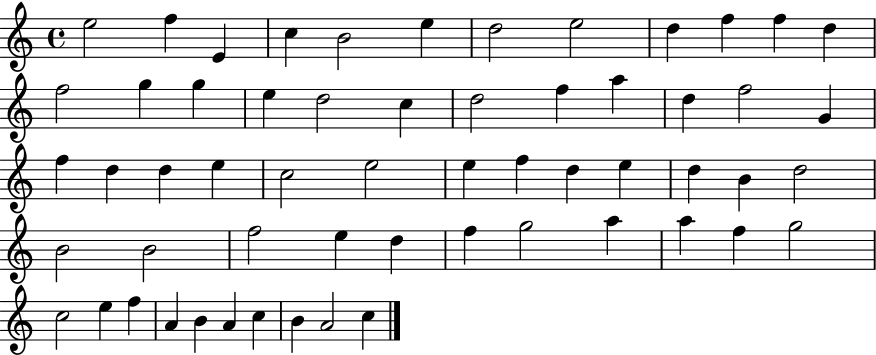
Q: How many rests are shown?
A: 0